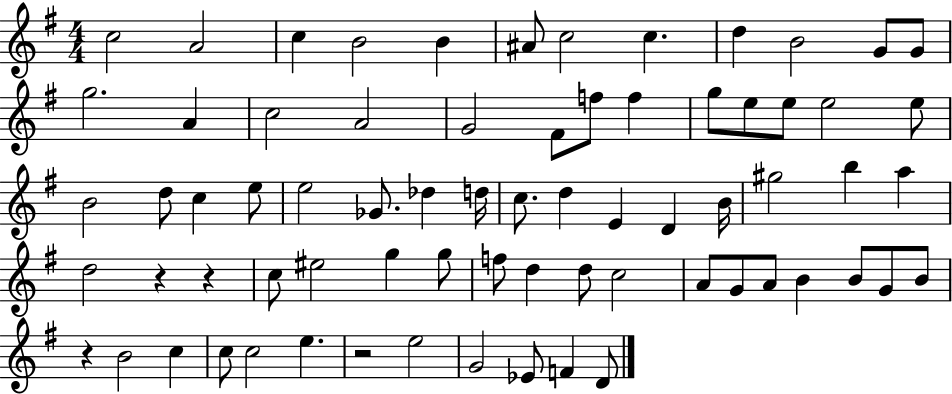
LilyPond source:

{
  \clef treble
  \numericTimeSignature
  \time 4/4
  \key g \major
  c''2 a'2 | c''4 b'2 b'4 | ais'8 c''2 c''4. | d''4 b'2 g'8 g'8 | \break g''2. a'4 | c''2 a'2 | g'2 fis'8 f''8 f''4 | g''8 e''8 e''8 e''2 e''8 | \break b'2 d''8 c''4 e''8 | e''2 ges'8. des''4 d''16 | c''8. d''4 e'4 d'4 b'16 | gis''2 b''4 a''4 | \break d''2 r4 r4 | c''8 eis''2 g''4 g''8 | f''8 d''4 d''8 c''2 | a'8 g'8 a'8 b'4 b'8 g'8 b'8 | \break r4 b'2 c''4 | c''8 c''2 e''4. | r2 e''2 | g'2 ees'8 f'4 d'8 | \break \bar "|."
}